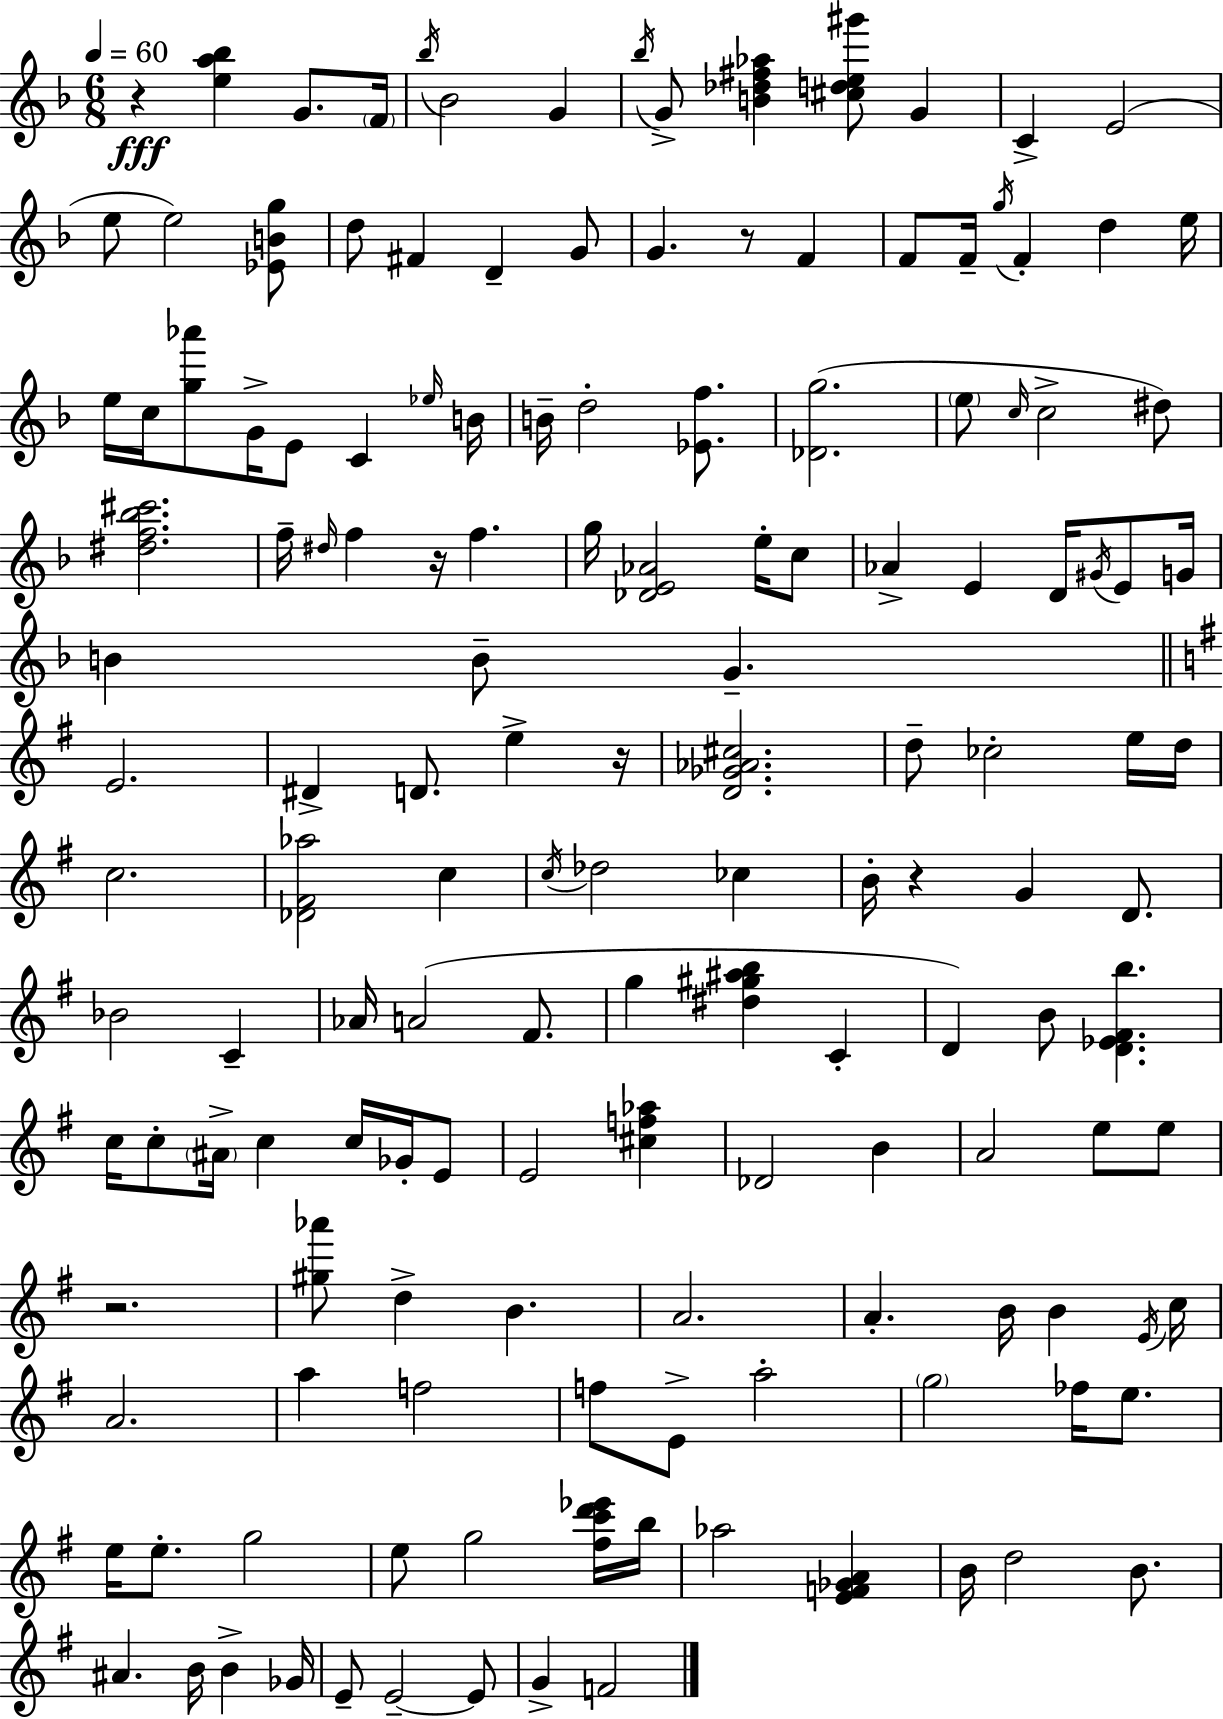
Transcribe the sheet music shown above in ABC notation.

X:1
T:
M:6/8
L:1/8
Q:1/4=60
K:F
!fff!z2 [eab]2 G3/2 F/2 | {/b/2} B4 G2 | {/b/2} !accent!G [=B_d^f_a]2 [^c=de^g'] =G2 | !accent!C2 (E4 |
e e4) [_E=Bg] | d ^F2 !tenuto!D2 G | G3 z F2 | F !tenuto!F/2 {/g/2} .F2 d2 e/2 |
e/2 c/2 [g_a'] !accent!G/2 E C2 {_e/2} =B/2 | !tenuto!=B/2 .d4 [_Ef]3/2 | ([_Dg]6 | e {c/2} !accent!c4 ^d) |
[^dfb^c']6 | !tenuto!f/2 {^d/2} f2 z/2 f3 | g/2 [_DE_A]4 .e/2 c | !accent!_A2 E2 D/2 {/^G/2} E =G/2 |
=B2 !tenuto!=B !tenuto!G3 ||
K:Em
E6 | !accent!^D2 =D3/2 !accent!e2 z/2 | [D_G_A^c]6 | !tenuto!d ._c4 e/2 d/2 |
c6 | [_DF_a]4 c2 | {/c/2} _d4 _c2 | .B/2 z2 G2 D3/2 |
_B4 !tenuto!C2 | _A/2 (=A4 F3/2 | g2 [^d^g^ab]2 .C2 | D2) B [D_EFb]3 |
c/2 .c !accent!^A/2 c2 c/2 ._G/2 E | E4 [^c=f_a]2 | _D4 B2 | A4 e e |
z6 | [^g_a'] !accent!d2 B3 | A6 | .A3 B/2 B2 {/E/2} c/2 |
A6 | a2 =f4 | =f !accent!E .a4 | g4 _f/2 e3/2 |
e/2 .e3/2 g4 | e g4 [fc'd'_e']/2 b/2 | _a4 [E=F_G=A]2 | B/2 d4 B3/2 |
^A3 B/2 !accent!B2 _G/2 | !tenuto!E !tenuto!E4- E | !accent!G2 =F4 |]